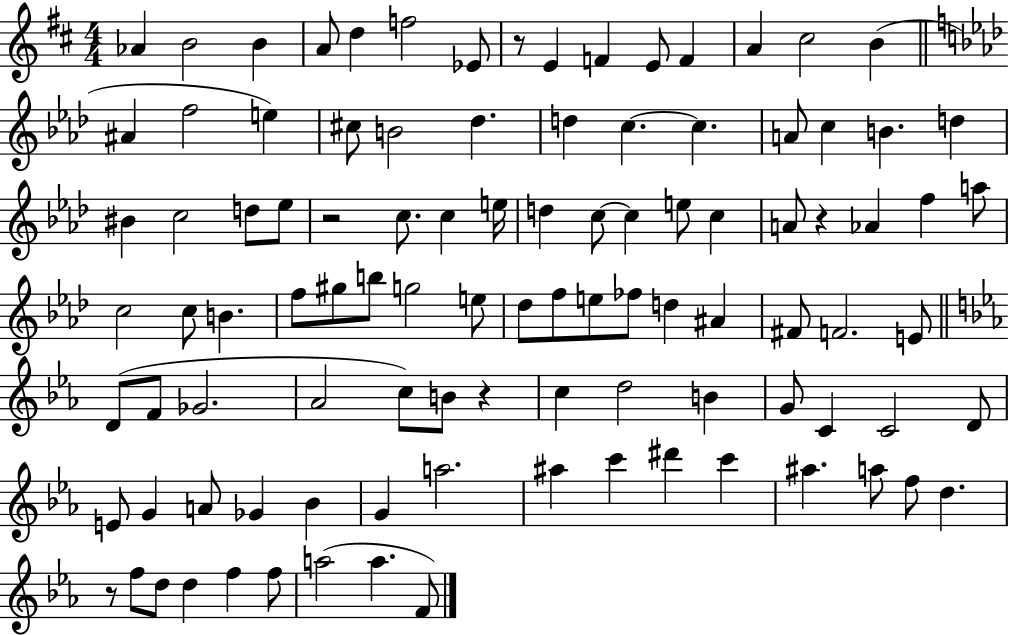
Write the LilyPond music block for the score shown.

{
  \clef treble
  \numericTimeSignature
  \time 4/4
  \key d \major
  aes'4 b'2 b'4 | a'8 d''4 f''2 ees'8 | r8 e'4 f'4 e'8 f'4 | a'4 cis''2 b'4( | \break \bar "||" \break \key f \minor ais'4 f''2 e''4) | cis''8 b'2 des''4. | d''4 c''4.~ c''4. | a'8 c''4 b'4. d''4 | \break bis'4 c''2 d''8 ees''8 | r2 c''8. c''4 e''16 | d''4 c''8~ c''4 e''8 c''4 | a'8 r4 aes'4 f''4 a''8 | \break c''2 c''8 b'4. | f''8 gis''8 b''8 g''2 e''8 | des''8 f''8 e''8 fes''8 d''4 ais'4 | fis'8 f'2. e'8 | \break \bar "||" \break \key ees \major d'8( f'8 ges'2. | aes'2 c''8) b'8 r4 | c''4 d''2 b'4 | g'8 c'4 c'2 d'8 | \break e'8 g'4 a'8 ges'4 bes'4 | g'4 a''2. | ais''4 c'''4 dis'''4 c'''4 | ais''4. a''8 f''8 d''4. | \break r8 f''8 d''8 d''4 f''4 f''8 | a''2( a''4. f'8) | \bar "|."
}